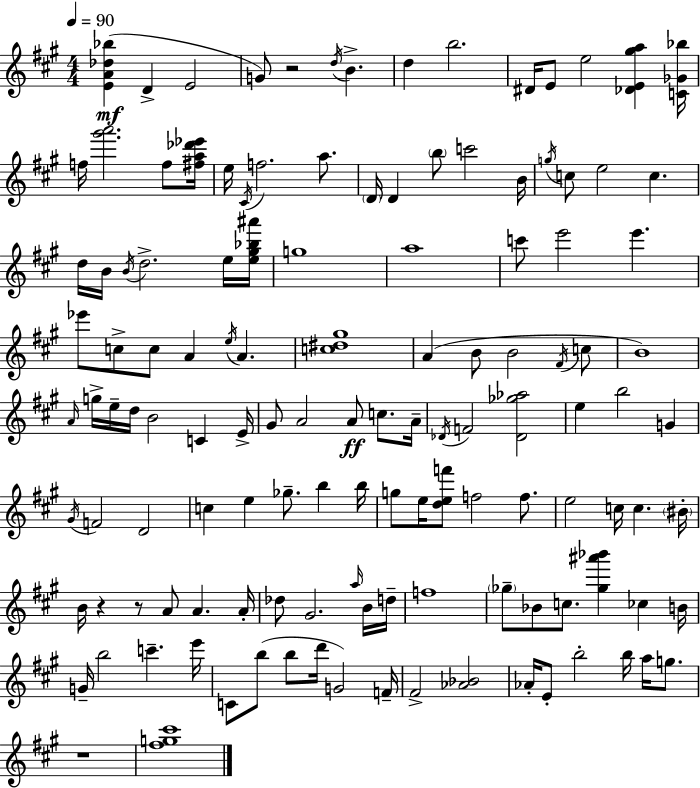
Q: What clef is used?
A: treble